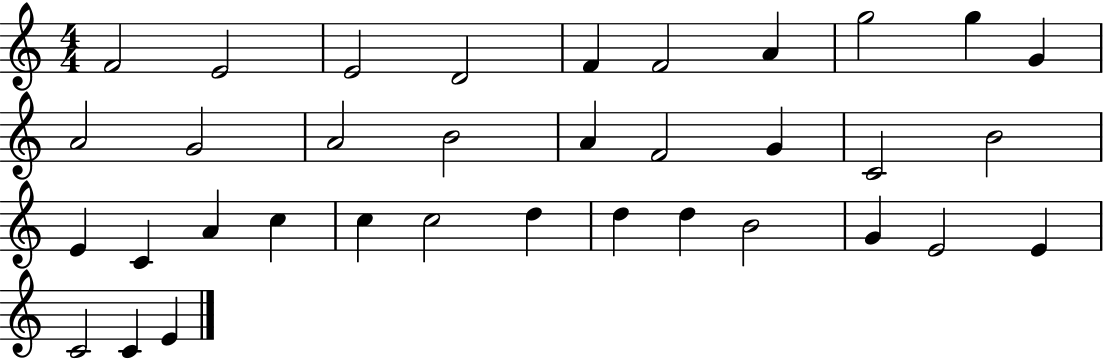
F4/h E4/h E4/h D4/h F4/q F4/h A4/q G5/h G5/q G4/q A4/h G4/h A4/h B4/h A4/q F4/h G4/q C4/h B4/h E4/q C4/q A4/q C5/q C5/q C5/h D5/q D5/q D5/q B4/h G4/q E4/h E4/q C4/h C4/q E4/q